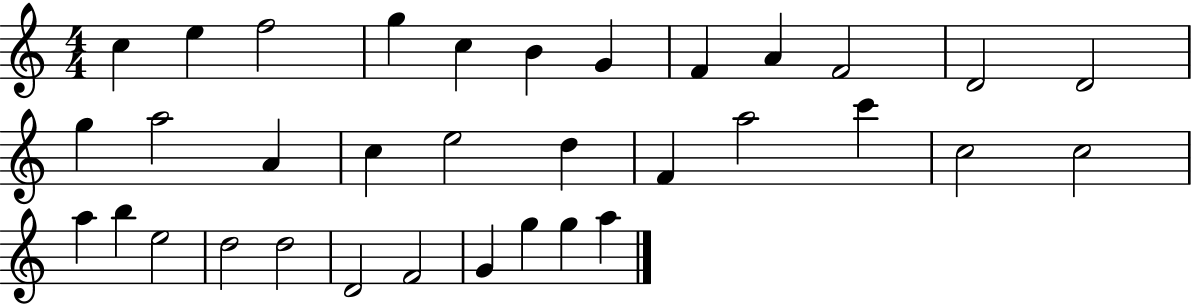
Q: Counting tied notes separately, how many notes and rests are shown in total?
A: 34